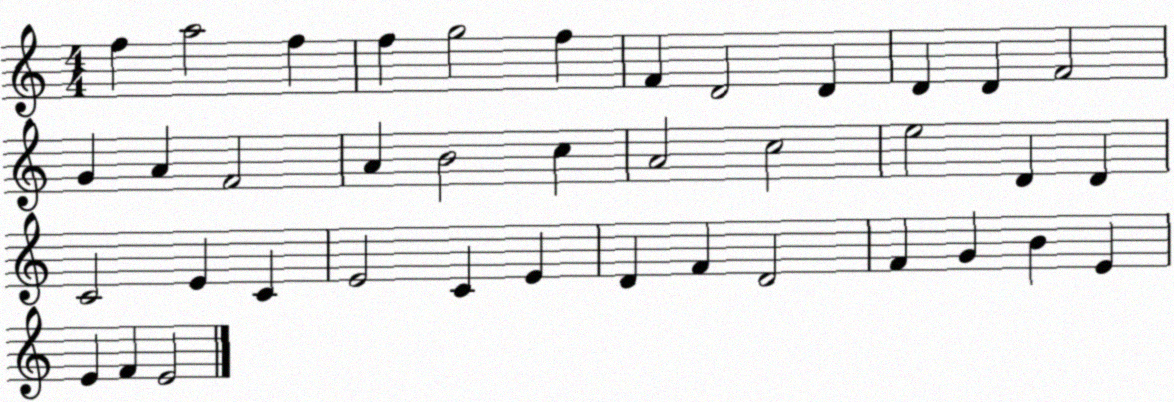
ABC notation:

X:1
T:
M:4/4
L:1/8
K:C
f2 a4 f2 | f2 g4 f2 | F2 D4 D2 | D2 D2 F4 |
G2 A2 F4 | A2 B4 c2 | A4 c4 | e4 D2 D2 |
C4 E2 C2 | E4 C2 E2 | D2 F2 D4 | F2 G2 B2 E2 |
E2 F2 E4 |]